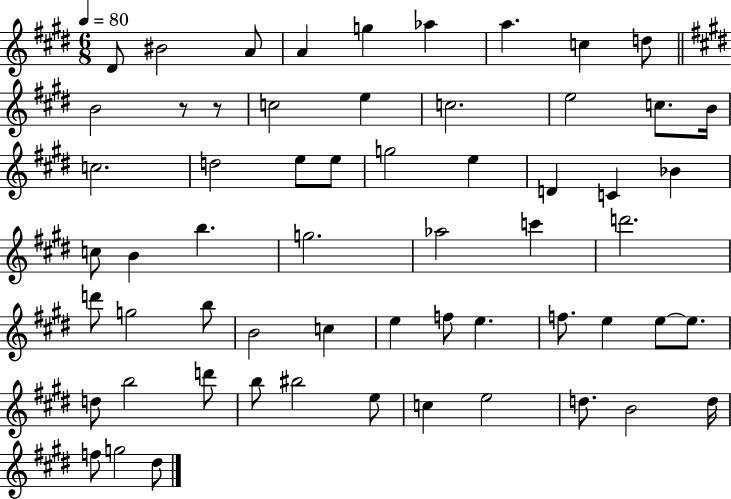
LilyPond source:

{
  \clef treble
  \numericTimeSignature
  \time 6/8
  \key e \major
  \tempo 4 = 80
  dis'8 bis'2 a'8 | a'4 g''4 aes''4 | a''4. c''4 d''8 | \bar "||" \break \key e \major b'2 r8 r8 | c''2 e''4 | c''2. | e''2 c''8. b'16 | \break c''2. | d''2 e''8 e''8 | g''2 e''4 | d'4 c'4 bes'4 | \break c''8 b'4 b''4. | g''2. | aes''2 c'''4 | d'''2. | \break d'''8 g''2 b''8 | b'2 c''4 | e''4 f''8 e''4. | f''8. e''4 e''8~ e''8. | \break d''8 b''2 d'''8 | b''8 bis''2 e''8 | c''4 e''2 | d''8. b'2 d''16 | \break f''8 g''2 dis''8 | \bar "|."
}